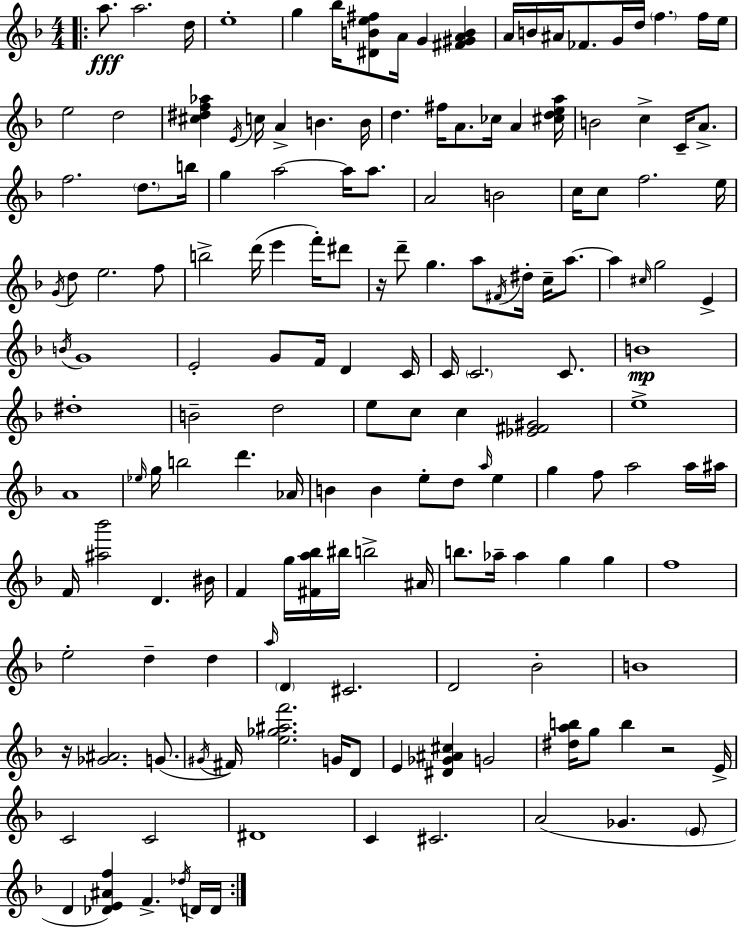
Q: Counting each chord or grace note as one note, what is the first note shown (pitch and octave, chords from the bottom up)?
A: A5